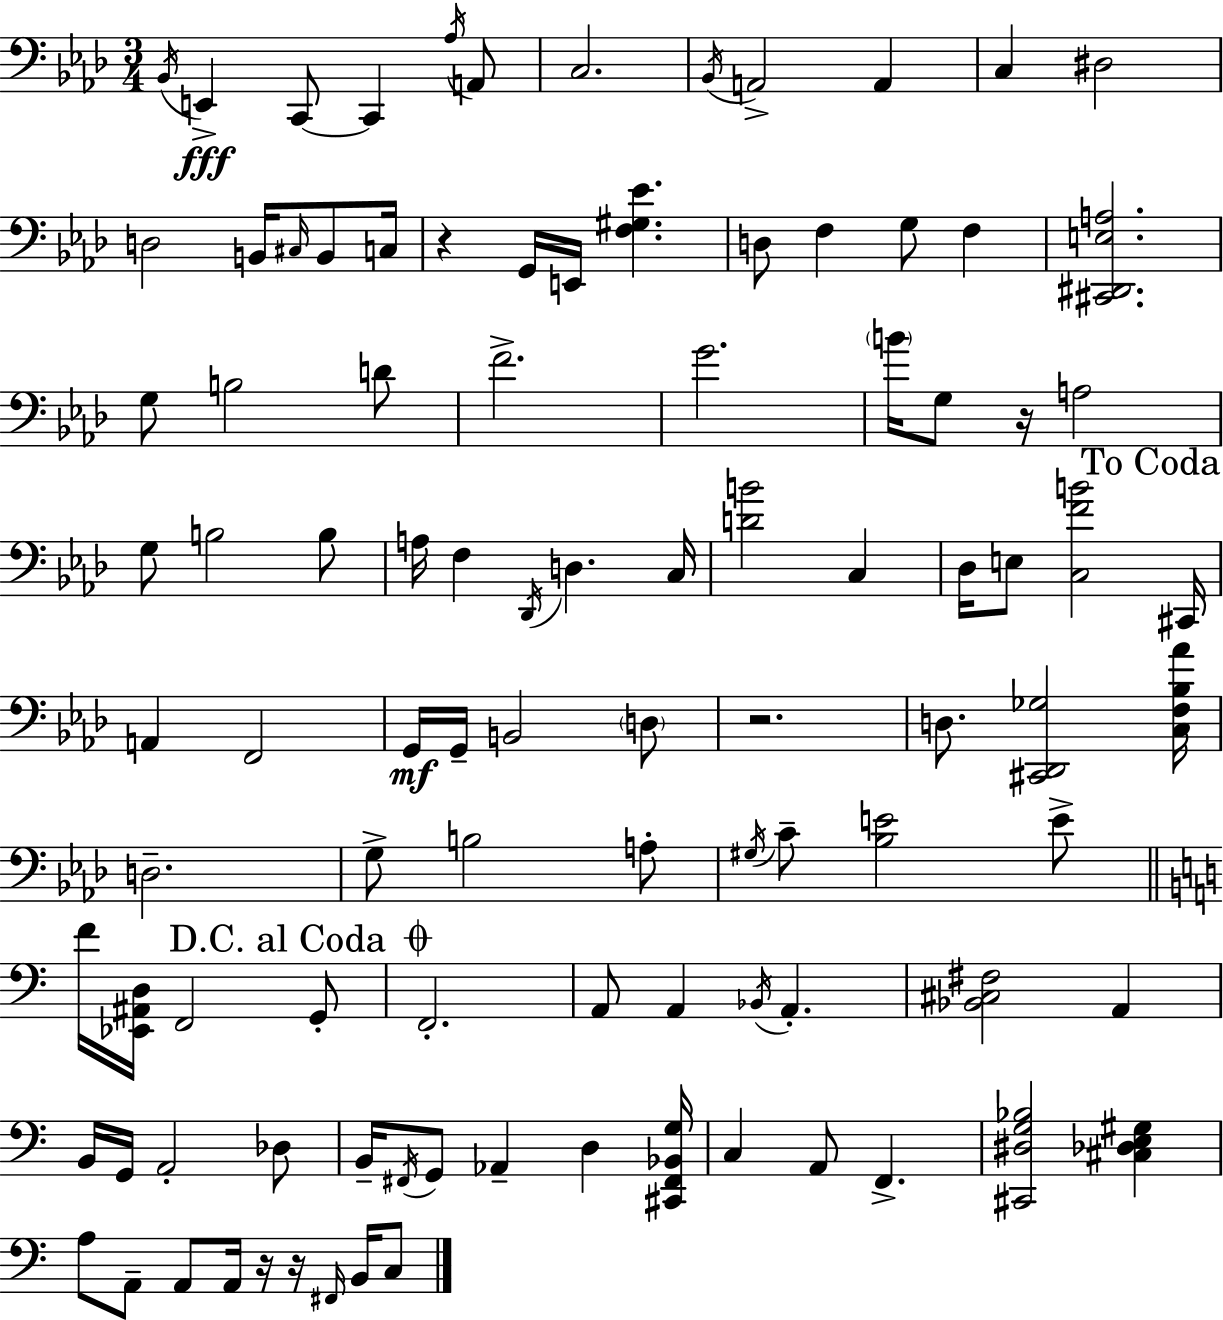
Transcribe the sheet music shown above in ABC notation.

X:1
T:
M:3/4
L:1/8
K:Ab clef=bass
{/B,,/2} !fff!!accent!=E,,2 C,,- C,,2 {/A,/2} =A,, | C,6 | {/B,,/2} !accent!=A,,4 =A,,2 | C,2 ^D,4 |
=D,4 =B,,/2 {^C,/2} =B,, =C,/2 | z2 G,,/2 =E,,/2 [F,^G,_E]3 | =D, F,2 G, F,2 | [^C,,^D,,=E,=A,]6 |
G, =B,4 =D | !accent!F6 | G6 | =B/2 G, z/2 =A,4 |
G, =B,4 =B, | =A,/2 F,2 {/D,,/2} =D,3 C,/2 | [=D=B]4 C,2 | D,/2 =E, [C,F=B]4 ^C,,/2 "^To Coda"|
=A,,2 F,,4 | !mf!G,,/2 !tenuto!G,,/2 =B,,4 =D, | z6 | =D,3/2 [^C,,_D,,_G,]4 [=C,F,B,A]/2 |
!tenuto!=D,6 | !accent!G, =B,4 .=A, | {/^G,/2} !tenuto!C [B,=E]4 !accent!=E ||
K:C clef=bass
F/2 [_E,,^A,,D,]/2 F,,4 .G,, "^D.C. al Coda"| !coda!.F,,6 | A,, A,,2 {/_B,,/2} .A,,3 | [_B,,^C,^F,]4 A,,2 |
B,,/2 G,,/2 .A,,4 _D, | !tenuto!B,,/2 {/^F,,/2} G,, !tenuto!_A,,2 D,2 [^C,,^F,,_B,,G,]/2 | C,2 A,, !accent!F,,3 | [^C,,^D,G,_B,]4 [^C,_D,E,^G,]2 |
A, !tenuto!A,, A,, A,,/2 z/2 z/2 {^F,,/2} B,,/2 C, |]